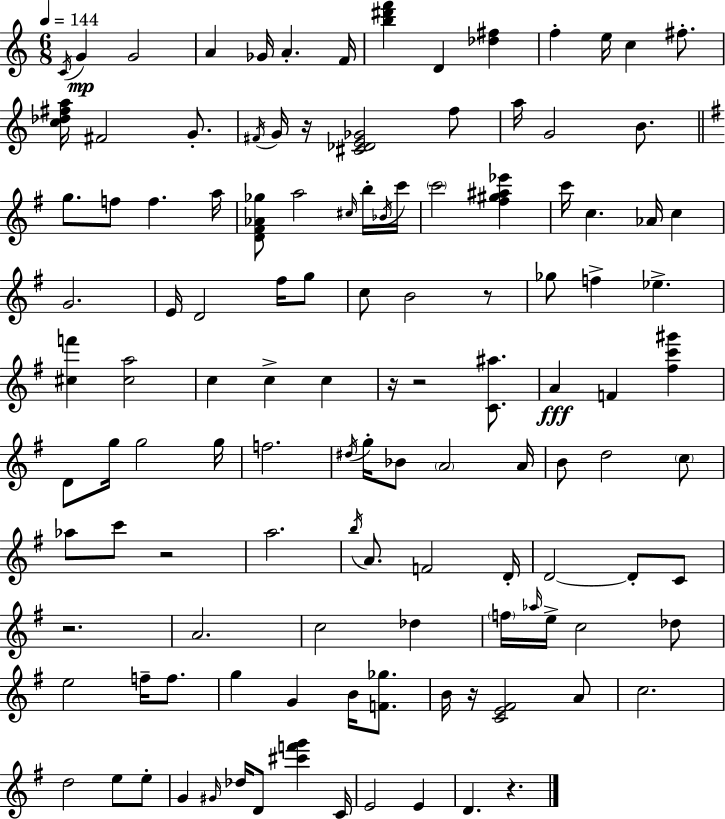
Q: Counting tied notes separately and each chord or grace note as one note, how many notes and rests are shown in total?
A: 121